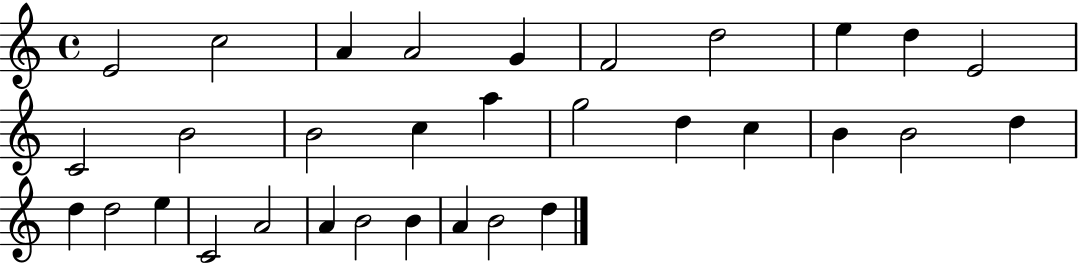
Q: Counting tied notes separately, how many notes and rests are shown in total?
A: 32